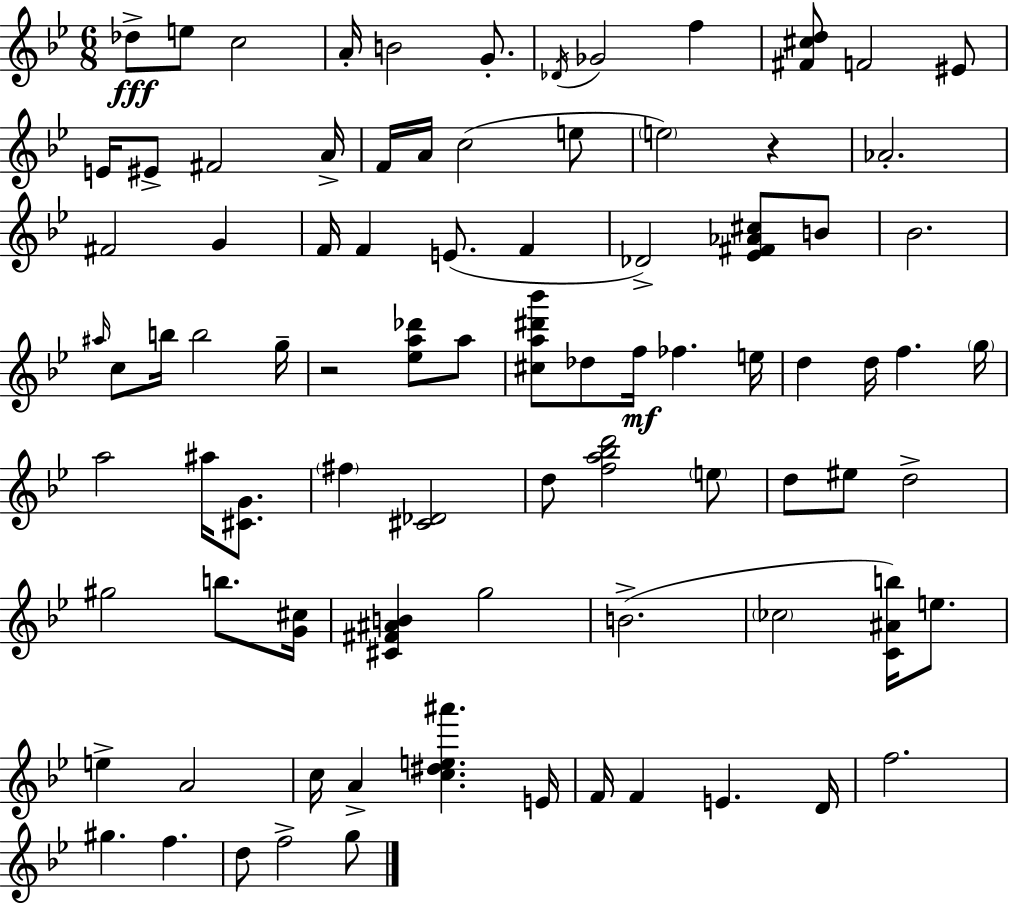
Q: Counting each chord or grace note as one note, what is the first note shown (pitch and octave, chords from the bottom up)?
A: Db5